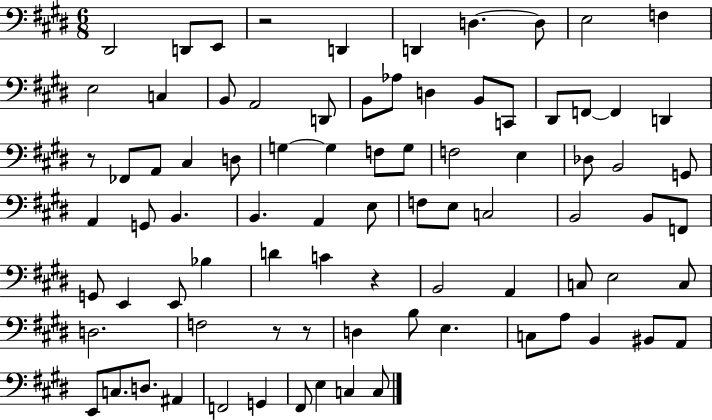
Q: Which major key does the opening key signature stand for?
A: E major